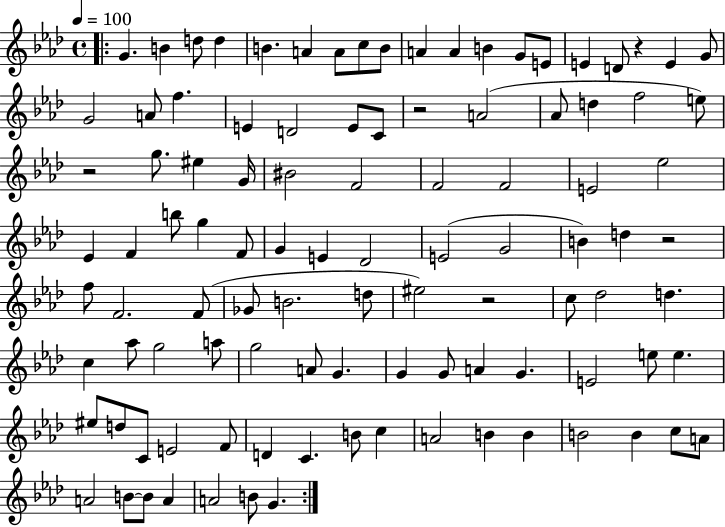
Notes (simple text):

G4/q. B4/q D5/e D5/q B4/q. A4/q A4/e C5/e B4/e A4/q A4/q B4/q G4/e E4/e E4/q D4/e R/q E4/q G4/e G4/h A4/e F5/q. E4/q D4/h E4/e C4/e R/h A4/h Ab4/e D5/q F5/h E5/e R/h G5/e. E#5/q G4/s B#4/h F4/h F4/h F4/h E4/h Eb5/h Eb4/q F4/q B5/e G5/q F4/e G4/q E4/q Db4/h E4/h G4/h B4/q D5/q R/h F5/e F4/h. F4/e Gb4/e B4/h. D5/e E#5/h R/h C5/e Db5/h D5/q. C5/q Ab5/e G5/h A5/e G5/h A4/e G4/q. G4/q G4/e A4/q G4/q. E4/h E5/e E5/q. E#5/e D5/e C4/e E4/h F4/e D4/q C4/q. B4/e C5/q A4/h B4/q B4/q B4/h B4/q C5/e A4/e A4/h B4/e B4/e A4/q A4/h B4/e G4/q.